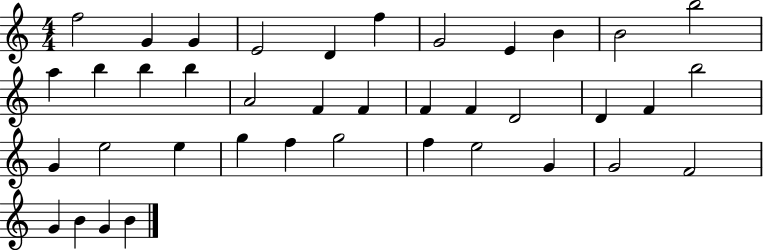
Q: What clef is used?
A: treble